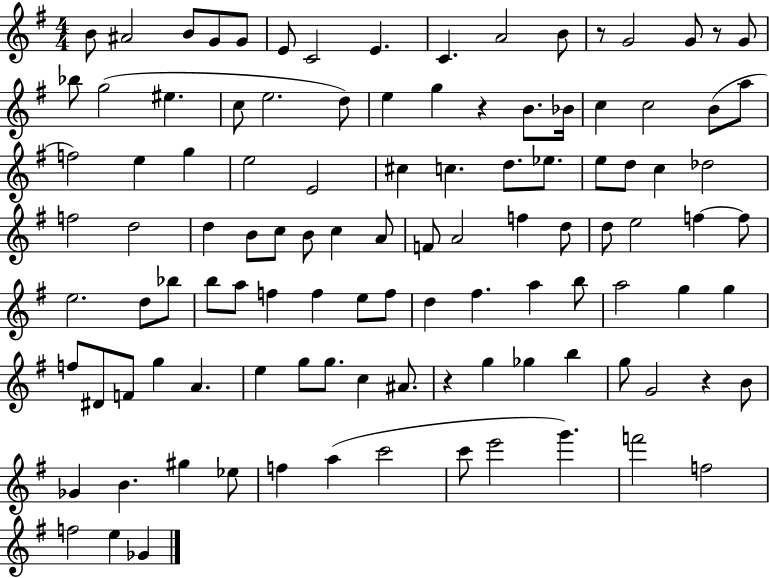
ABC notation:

X:1
T:
M:4/4
L:1/8
K:G
B ^A4 B G G | E C4 E3 | C3 A4 B | z G4 G z G |
_b (g4 ^e3 | c e6 d) | e2 g2 z2 B3/2 _B/2 | c2 c4 (B a |
=f4) e2 g2 | e4 E4 | ^c2 =c3 d3/2 _e3/2 | e d c2 _d4 |
=f4 d4 | d2 B c B c2 A | =F A4 =f2 d | d e4 =f2- =f |
e6 d _b | b a =f2 =f2 e =f | d2 f3 a2 b | a4 g2 g2 |
=f ^D =F g2 A3 | e2 g g3/2 c2 ^A3/2 | z2 g2 _g2 b2 | g G4 z2 B |
_G2 B3 ^g2 _e | =f2 (a2 c'4 | c' e'4 g'3) | =f'4 =f4 |
=f4 e2 _G2 |]